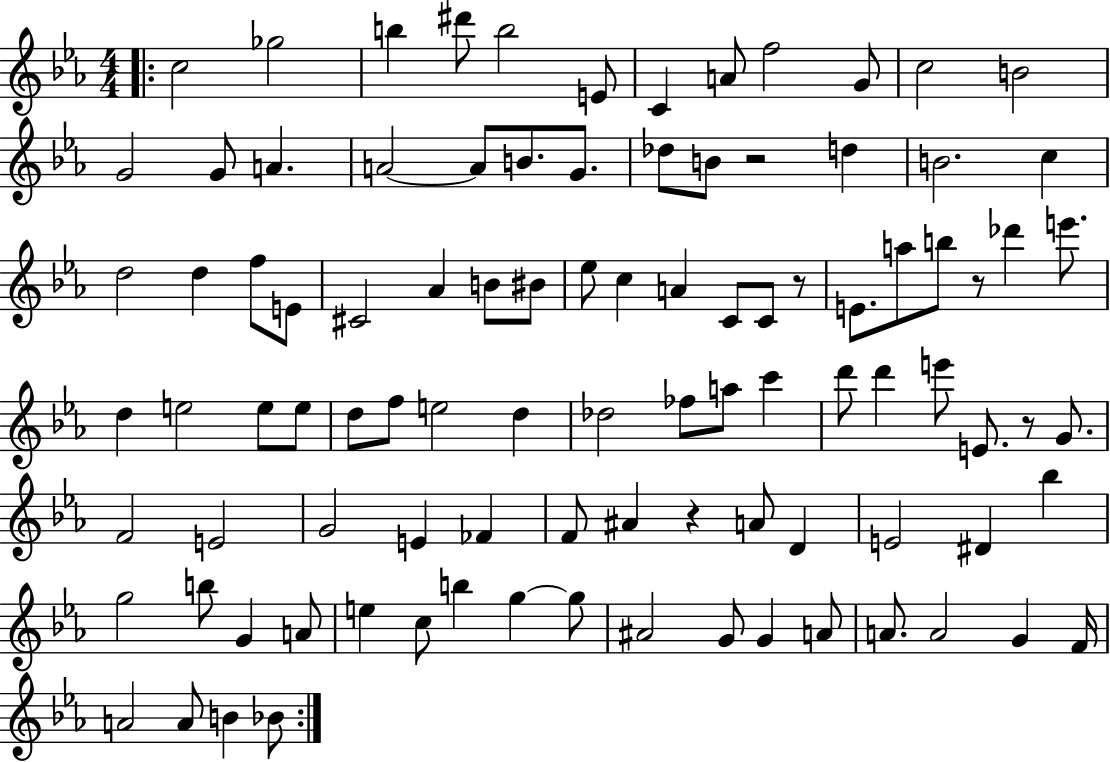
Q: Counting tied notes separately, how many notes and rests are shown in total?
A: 97